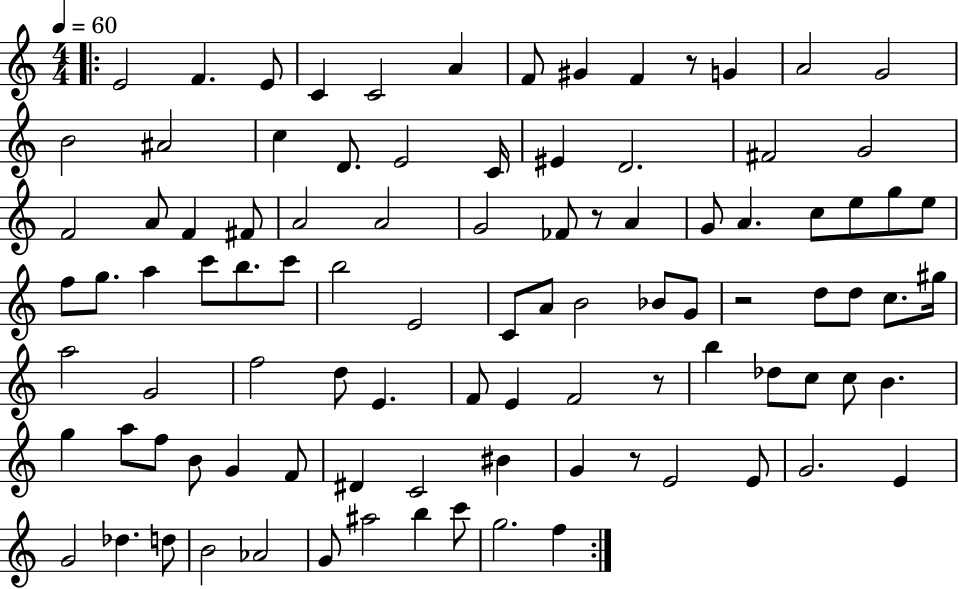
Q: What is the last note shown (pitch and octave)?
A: F5